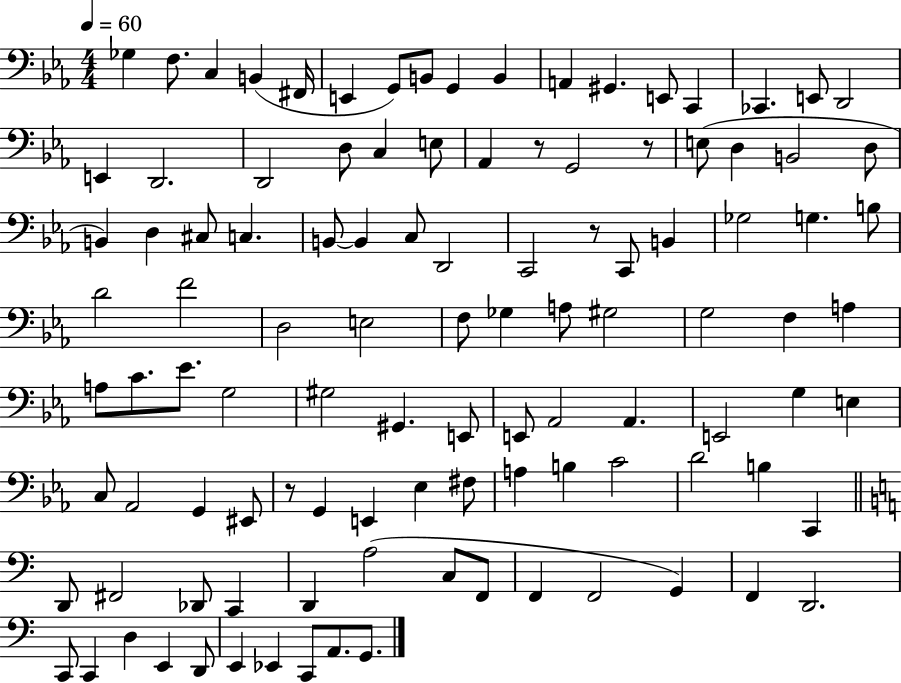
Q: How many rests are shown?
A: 4